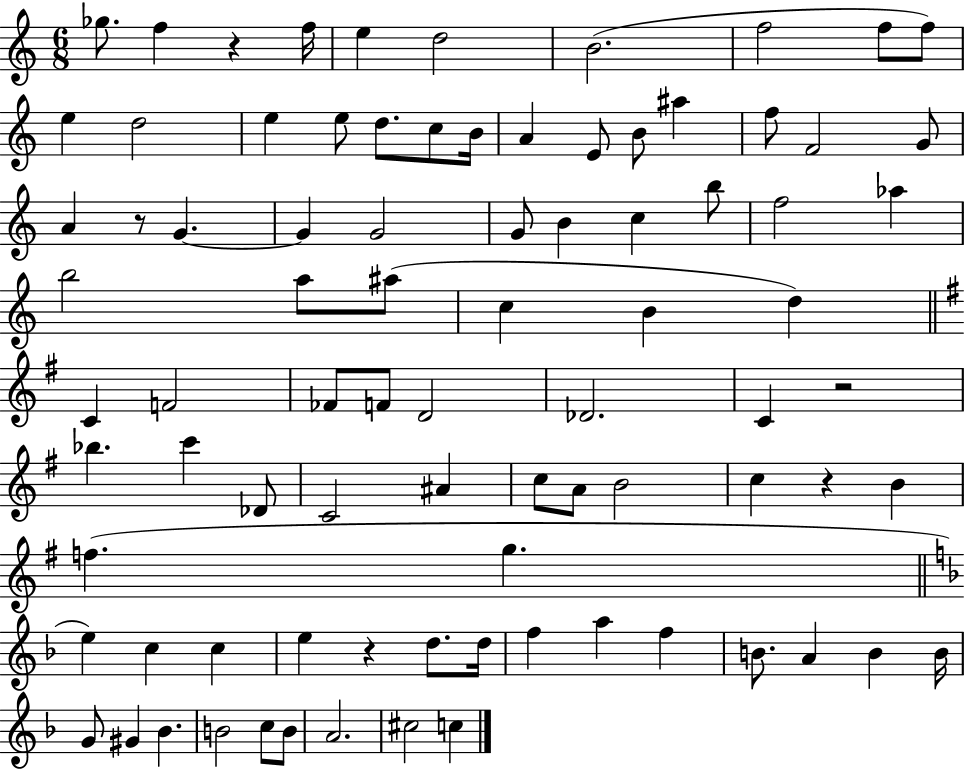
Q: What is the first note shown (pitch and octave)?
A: Gb5